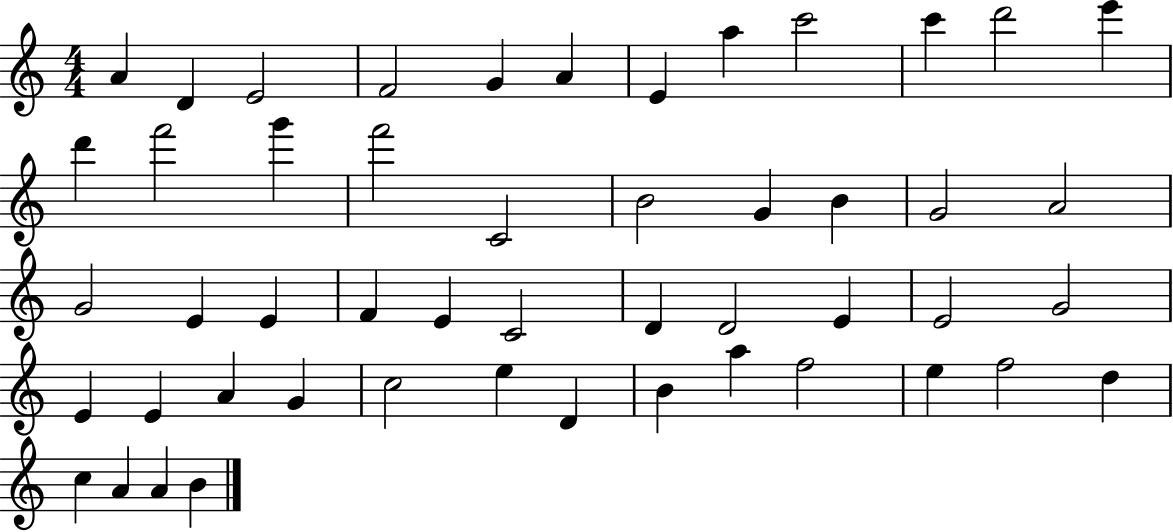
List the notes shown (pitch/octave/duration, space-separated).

A4/q D4/q E4/h F4/h G4/q A4/q E4/q A5/q C6/h C6/q D6/h E6/q D6/q F6/h G6/q F6/h C4/h B4/h G4/q B4/q G4/h A4/h G4/h E4/q E4/q F4/q E4/q C4/h D4/q D4/h E4/q E4/h G4/h E4/q E4/q A4/q G4/q C5/h E5/q D4/q B4/q A5/q F5/h E5/q F5/h D5/q C5/q A4/q A4/q B4/q